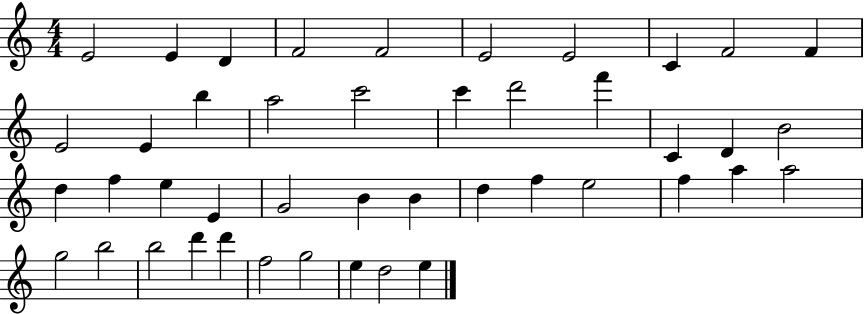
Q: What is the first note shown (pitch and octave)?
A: E4